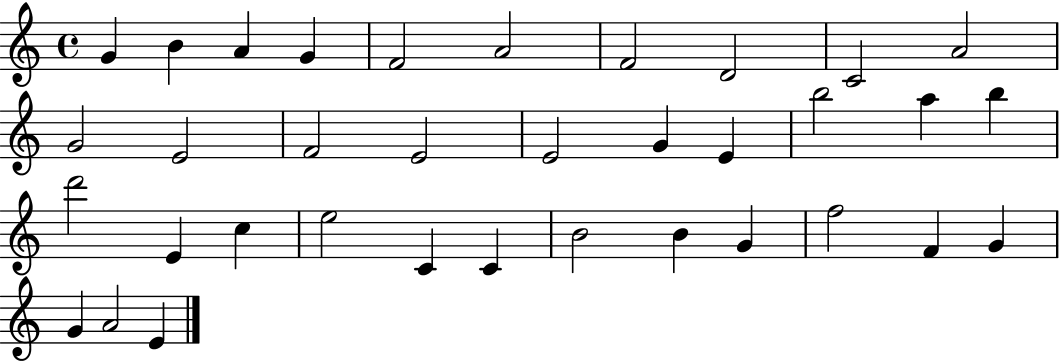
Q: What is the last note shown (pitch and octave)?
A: E4